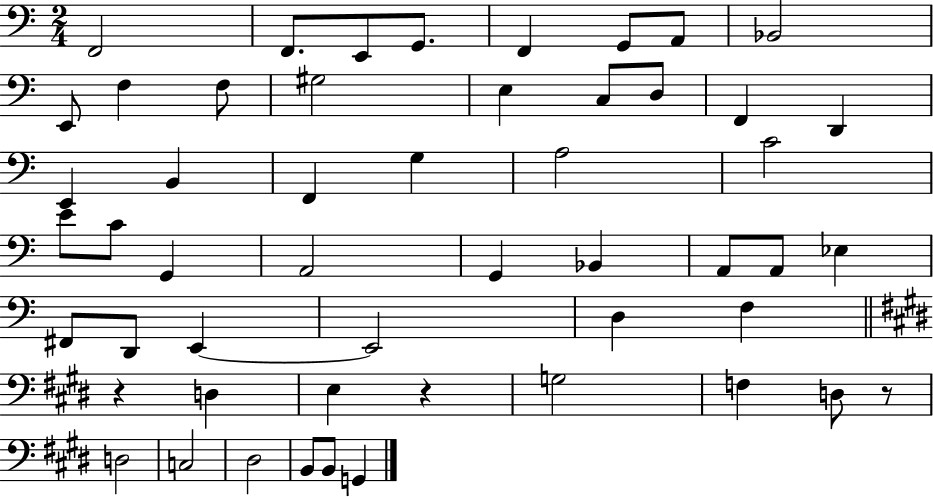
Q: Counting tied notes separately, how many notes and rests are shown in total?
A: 52